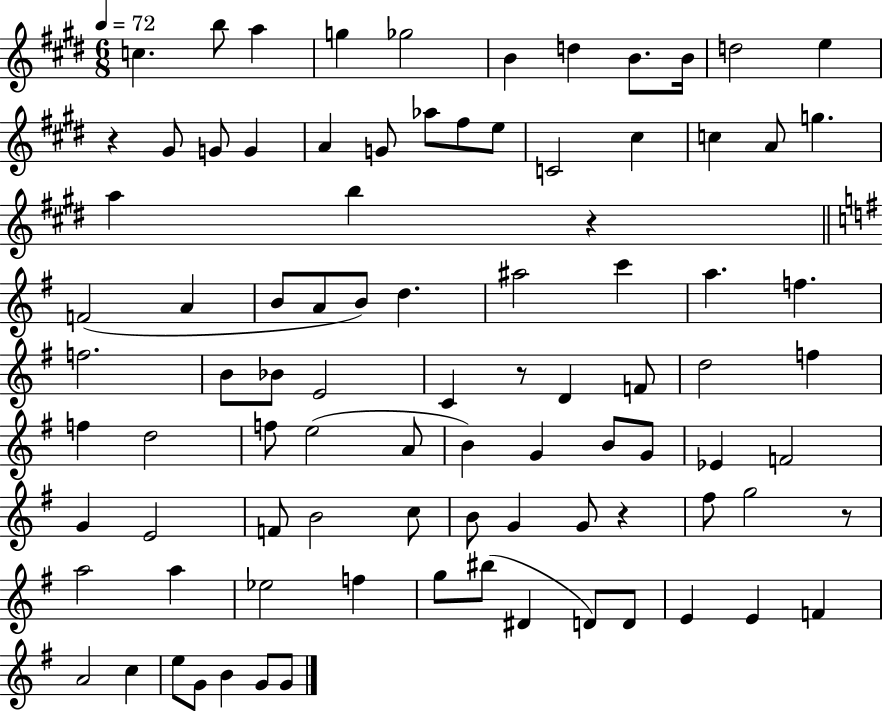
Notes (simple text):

C5/q. B5/e A5/q G5/q Gb5/h B4/q D5/q B4/e. B4/s D5/h E5/q R/q G#4/e G4/e G4/q A4/q G4/e Ab5/e F#5/e E5/e C4/h C#5/q C5/q A4/e G5/q. A5/q B5/q R/q F4/h A4/q B4/e A4/e B4/e D5/q. A#5/h C6/q A5/q. F5/q. F5/h. B4/e Bb4/e E4/h C4/q R/e D4/q F4/e D5/h F5/q F5/q D5/h F5/e E5/h A4/e B4/q G4/q B4/e G4/e Eb4/q F4/h G4/q E4/h F4/e B4/h C5/e B4/e G4/q G4/e R/q F#5/e G5/h R/e A5/h A5/q Eb5/h F5/q G5/e B#5/e D#4/q D4/e D4/e E4/q E4/q F4/q A4/h C5/q E5/e G4/e B4/q G4/e G4/e